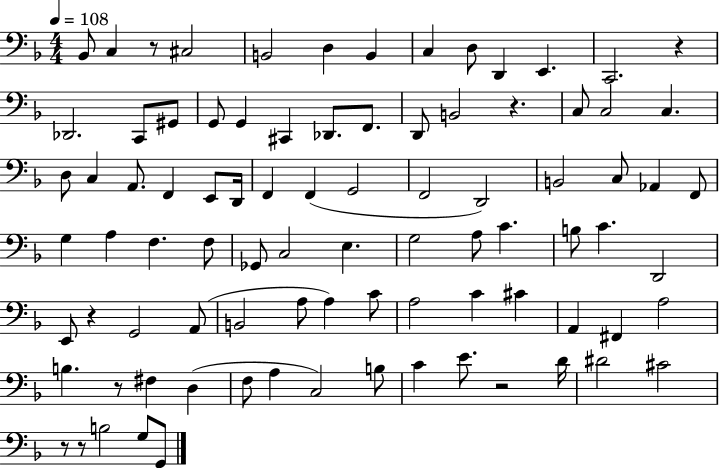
{
  \clef bass
  \numericTimeSignature
  \time 4/4
  \key f \major
  \tempo 4 = 108
  bes,8 c4 r8 cis2 | b,2 d4 b,4 | c4 d8 d,4 e,4. | c,2. r4 | \break des,2. c,8 gis,8 | g,8 g,4 cis,4 des,8. f,8. | d,8 b,2 r4. | c8 c2 c4. | \break d8 c4 a,8. f,4 e,8 d,16 | f,4 f,4( g,2 | f,2 d,2) | b,2 c8 aes,4 f,8 | \break g4 a4 f4. f8 | ges,8 c2 e4. | g2 a8 c'4. | b8 c'4. d,2 | \break e,8 r4 g,2 a,8( | b,2 a8 a4) c'8 | a2 c'4 cis'4 | a,4 fis,4 a2 | \break b4. r8 fis4 d4( | f8 a4 c2) b8 | c'4 e'8. r2 d'16 | dis'2 cis'2 | \break r8 r8 b2 g8 g,8 | \bar "|."
}